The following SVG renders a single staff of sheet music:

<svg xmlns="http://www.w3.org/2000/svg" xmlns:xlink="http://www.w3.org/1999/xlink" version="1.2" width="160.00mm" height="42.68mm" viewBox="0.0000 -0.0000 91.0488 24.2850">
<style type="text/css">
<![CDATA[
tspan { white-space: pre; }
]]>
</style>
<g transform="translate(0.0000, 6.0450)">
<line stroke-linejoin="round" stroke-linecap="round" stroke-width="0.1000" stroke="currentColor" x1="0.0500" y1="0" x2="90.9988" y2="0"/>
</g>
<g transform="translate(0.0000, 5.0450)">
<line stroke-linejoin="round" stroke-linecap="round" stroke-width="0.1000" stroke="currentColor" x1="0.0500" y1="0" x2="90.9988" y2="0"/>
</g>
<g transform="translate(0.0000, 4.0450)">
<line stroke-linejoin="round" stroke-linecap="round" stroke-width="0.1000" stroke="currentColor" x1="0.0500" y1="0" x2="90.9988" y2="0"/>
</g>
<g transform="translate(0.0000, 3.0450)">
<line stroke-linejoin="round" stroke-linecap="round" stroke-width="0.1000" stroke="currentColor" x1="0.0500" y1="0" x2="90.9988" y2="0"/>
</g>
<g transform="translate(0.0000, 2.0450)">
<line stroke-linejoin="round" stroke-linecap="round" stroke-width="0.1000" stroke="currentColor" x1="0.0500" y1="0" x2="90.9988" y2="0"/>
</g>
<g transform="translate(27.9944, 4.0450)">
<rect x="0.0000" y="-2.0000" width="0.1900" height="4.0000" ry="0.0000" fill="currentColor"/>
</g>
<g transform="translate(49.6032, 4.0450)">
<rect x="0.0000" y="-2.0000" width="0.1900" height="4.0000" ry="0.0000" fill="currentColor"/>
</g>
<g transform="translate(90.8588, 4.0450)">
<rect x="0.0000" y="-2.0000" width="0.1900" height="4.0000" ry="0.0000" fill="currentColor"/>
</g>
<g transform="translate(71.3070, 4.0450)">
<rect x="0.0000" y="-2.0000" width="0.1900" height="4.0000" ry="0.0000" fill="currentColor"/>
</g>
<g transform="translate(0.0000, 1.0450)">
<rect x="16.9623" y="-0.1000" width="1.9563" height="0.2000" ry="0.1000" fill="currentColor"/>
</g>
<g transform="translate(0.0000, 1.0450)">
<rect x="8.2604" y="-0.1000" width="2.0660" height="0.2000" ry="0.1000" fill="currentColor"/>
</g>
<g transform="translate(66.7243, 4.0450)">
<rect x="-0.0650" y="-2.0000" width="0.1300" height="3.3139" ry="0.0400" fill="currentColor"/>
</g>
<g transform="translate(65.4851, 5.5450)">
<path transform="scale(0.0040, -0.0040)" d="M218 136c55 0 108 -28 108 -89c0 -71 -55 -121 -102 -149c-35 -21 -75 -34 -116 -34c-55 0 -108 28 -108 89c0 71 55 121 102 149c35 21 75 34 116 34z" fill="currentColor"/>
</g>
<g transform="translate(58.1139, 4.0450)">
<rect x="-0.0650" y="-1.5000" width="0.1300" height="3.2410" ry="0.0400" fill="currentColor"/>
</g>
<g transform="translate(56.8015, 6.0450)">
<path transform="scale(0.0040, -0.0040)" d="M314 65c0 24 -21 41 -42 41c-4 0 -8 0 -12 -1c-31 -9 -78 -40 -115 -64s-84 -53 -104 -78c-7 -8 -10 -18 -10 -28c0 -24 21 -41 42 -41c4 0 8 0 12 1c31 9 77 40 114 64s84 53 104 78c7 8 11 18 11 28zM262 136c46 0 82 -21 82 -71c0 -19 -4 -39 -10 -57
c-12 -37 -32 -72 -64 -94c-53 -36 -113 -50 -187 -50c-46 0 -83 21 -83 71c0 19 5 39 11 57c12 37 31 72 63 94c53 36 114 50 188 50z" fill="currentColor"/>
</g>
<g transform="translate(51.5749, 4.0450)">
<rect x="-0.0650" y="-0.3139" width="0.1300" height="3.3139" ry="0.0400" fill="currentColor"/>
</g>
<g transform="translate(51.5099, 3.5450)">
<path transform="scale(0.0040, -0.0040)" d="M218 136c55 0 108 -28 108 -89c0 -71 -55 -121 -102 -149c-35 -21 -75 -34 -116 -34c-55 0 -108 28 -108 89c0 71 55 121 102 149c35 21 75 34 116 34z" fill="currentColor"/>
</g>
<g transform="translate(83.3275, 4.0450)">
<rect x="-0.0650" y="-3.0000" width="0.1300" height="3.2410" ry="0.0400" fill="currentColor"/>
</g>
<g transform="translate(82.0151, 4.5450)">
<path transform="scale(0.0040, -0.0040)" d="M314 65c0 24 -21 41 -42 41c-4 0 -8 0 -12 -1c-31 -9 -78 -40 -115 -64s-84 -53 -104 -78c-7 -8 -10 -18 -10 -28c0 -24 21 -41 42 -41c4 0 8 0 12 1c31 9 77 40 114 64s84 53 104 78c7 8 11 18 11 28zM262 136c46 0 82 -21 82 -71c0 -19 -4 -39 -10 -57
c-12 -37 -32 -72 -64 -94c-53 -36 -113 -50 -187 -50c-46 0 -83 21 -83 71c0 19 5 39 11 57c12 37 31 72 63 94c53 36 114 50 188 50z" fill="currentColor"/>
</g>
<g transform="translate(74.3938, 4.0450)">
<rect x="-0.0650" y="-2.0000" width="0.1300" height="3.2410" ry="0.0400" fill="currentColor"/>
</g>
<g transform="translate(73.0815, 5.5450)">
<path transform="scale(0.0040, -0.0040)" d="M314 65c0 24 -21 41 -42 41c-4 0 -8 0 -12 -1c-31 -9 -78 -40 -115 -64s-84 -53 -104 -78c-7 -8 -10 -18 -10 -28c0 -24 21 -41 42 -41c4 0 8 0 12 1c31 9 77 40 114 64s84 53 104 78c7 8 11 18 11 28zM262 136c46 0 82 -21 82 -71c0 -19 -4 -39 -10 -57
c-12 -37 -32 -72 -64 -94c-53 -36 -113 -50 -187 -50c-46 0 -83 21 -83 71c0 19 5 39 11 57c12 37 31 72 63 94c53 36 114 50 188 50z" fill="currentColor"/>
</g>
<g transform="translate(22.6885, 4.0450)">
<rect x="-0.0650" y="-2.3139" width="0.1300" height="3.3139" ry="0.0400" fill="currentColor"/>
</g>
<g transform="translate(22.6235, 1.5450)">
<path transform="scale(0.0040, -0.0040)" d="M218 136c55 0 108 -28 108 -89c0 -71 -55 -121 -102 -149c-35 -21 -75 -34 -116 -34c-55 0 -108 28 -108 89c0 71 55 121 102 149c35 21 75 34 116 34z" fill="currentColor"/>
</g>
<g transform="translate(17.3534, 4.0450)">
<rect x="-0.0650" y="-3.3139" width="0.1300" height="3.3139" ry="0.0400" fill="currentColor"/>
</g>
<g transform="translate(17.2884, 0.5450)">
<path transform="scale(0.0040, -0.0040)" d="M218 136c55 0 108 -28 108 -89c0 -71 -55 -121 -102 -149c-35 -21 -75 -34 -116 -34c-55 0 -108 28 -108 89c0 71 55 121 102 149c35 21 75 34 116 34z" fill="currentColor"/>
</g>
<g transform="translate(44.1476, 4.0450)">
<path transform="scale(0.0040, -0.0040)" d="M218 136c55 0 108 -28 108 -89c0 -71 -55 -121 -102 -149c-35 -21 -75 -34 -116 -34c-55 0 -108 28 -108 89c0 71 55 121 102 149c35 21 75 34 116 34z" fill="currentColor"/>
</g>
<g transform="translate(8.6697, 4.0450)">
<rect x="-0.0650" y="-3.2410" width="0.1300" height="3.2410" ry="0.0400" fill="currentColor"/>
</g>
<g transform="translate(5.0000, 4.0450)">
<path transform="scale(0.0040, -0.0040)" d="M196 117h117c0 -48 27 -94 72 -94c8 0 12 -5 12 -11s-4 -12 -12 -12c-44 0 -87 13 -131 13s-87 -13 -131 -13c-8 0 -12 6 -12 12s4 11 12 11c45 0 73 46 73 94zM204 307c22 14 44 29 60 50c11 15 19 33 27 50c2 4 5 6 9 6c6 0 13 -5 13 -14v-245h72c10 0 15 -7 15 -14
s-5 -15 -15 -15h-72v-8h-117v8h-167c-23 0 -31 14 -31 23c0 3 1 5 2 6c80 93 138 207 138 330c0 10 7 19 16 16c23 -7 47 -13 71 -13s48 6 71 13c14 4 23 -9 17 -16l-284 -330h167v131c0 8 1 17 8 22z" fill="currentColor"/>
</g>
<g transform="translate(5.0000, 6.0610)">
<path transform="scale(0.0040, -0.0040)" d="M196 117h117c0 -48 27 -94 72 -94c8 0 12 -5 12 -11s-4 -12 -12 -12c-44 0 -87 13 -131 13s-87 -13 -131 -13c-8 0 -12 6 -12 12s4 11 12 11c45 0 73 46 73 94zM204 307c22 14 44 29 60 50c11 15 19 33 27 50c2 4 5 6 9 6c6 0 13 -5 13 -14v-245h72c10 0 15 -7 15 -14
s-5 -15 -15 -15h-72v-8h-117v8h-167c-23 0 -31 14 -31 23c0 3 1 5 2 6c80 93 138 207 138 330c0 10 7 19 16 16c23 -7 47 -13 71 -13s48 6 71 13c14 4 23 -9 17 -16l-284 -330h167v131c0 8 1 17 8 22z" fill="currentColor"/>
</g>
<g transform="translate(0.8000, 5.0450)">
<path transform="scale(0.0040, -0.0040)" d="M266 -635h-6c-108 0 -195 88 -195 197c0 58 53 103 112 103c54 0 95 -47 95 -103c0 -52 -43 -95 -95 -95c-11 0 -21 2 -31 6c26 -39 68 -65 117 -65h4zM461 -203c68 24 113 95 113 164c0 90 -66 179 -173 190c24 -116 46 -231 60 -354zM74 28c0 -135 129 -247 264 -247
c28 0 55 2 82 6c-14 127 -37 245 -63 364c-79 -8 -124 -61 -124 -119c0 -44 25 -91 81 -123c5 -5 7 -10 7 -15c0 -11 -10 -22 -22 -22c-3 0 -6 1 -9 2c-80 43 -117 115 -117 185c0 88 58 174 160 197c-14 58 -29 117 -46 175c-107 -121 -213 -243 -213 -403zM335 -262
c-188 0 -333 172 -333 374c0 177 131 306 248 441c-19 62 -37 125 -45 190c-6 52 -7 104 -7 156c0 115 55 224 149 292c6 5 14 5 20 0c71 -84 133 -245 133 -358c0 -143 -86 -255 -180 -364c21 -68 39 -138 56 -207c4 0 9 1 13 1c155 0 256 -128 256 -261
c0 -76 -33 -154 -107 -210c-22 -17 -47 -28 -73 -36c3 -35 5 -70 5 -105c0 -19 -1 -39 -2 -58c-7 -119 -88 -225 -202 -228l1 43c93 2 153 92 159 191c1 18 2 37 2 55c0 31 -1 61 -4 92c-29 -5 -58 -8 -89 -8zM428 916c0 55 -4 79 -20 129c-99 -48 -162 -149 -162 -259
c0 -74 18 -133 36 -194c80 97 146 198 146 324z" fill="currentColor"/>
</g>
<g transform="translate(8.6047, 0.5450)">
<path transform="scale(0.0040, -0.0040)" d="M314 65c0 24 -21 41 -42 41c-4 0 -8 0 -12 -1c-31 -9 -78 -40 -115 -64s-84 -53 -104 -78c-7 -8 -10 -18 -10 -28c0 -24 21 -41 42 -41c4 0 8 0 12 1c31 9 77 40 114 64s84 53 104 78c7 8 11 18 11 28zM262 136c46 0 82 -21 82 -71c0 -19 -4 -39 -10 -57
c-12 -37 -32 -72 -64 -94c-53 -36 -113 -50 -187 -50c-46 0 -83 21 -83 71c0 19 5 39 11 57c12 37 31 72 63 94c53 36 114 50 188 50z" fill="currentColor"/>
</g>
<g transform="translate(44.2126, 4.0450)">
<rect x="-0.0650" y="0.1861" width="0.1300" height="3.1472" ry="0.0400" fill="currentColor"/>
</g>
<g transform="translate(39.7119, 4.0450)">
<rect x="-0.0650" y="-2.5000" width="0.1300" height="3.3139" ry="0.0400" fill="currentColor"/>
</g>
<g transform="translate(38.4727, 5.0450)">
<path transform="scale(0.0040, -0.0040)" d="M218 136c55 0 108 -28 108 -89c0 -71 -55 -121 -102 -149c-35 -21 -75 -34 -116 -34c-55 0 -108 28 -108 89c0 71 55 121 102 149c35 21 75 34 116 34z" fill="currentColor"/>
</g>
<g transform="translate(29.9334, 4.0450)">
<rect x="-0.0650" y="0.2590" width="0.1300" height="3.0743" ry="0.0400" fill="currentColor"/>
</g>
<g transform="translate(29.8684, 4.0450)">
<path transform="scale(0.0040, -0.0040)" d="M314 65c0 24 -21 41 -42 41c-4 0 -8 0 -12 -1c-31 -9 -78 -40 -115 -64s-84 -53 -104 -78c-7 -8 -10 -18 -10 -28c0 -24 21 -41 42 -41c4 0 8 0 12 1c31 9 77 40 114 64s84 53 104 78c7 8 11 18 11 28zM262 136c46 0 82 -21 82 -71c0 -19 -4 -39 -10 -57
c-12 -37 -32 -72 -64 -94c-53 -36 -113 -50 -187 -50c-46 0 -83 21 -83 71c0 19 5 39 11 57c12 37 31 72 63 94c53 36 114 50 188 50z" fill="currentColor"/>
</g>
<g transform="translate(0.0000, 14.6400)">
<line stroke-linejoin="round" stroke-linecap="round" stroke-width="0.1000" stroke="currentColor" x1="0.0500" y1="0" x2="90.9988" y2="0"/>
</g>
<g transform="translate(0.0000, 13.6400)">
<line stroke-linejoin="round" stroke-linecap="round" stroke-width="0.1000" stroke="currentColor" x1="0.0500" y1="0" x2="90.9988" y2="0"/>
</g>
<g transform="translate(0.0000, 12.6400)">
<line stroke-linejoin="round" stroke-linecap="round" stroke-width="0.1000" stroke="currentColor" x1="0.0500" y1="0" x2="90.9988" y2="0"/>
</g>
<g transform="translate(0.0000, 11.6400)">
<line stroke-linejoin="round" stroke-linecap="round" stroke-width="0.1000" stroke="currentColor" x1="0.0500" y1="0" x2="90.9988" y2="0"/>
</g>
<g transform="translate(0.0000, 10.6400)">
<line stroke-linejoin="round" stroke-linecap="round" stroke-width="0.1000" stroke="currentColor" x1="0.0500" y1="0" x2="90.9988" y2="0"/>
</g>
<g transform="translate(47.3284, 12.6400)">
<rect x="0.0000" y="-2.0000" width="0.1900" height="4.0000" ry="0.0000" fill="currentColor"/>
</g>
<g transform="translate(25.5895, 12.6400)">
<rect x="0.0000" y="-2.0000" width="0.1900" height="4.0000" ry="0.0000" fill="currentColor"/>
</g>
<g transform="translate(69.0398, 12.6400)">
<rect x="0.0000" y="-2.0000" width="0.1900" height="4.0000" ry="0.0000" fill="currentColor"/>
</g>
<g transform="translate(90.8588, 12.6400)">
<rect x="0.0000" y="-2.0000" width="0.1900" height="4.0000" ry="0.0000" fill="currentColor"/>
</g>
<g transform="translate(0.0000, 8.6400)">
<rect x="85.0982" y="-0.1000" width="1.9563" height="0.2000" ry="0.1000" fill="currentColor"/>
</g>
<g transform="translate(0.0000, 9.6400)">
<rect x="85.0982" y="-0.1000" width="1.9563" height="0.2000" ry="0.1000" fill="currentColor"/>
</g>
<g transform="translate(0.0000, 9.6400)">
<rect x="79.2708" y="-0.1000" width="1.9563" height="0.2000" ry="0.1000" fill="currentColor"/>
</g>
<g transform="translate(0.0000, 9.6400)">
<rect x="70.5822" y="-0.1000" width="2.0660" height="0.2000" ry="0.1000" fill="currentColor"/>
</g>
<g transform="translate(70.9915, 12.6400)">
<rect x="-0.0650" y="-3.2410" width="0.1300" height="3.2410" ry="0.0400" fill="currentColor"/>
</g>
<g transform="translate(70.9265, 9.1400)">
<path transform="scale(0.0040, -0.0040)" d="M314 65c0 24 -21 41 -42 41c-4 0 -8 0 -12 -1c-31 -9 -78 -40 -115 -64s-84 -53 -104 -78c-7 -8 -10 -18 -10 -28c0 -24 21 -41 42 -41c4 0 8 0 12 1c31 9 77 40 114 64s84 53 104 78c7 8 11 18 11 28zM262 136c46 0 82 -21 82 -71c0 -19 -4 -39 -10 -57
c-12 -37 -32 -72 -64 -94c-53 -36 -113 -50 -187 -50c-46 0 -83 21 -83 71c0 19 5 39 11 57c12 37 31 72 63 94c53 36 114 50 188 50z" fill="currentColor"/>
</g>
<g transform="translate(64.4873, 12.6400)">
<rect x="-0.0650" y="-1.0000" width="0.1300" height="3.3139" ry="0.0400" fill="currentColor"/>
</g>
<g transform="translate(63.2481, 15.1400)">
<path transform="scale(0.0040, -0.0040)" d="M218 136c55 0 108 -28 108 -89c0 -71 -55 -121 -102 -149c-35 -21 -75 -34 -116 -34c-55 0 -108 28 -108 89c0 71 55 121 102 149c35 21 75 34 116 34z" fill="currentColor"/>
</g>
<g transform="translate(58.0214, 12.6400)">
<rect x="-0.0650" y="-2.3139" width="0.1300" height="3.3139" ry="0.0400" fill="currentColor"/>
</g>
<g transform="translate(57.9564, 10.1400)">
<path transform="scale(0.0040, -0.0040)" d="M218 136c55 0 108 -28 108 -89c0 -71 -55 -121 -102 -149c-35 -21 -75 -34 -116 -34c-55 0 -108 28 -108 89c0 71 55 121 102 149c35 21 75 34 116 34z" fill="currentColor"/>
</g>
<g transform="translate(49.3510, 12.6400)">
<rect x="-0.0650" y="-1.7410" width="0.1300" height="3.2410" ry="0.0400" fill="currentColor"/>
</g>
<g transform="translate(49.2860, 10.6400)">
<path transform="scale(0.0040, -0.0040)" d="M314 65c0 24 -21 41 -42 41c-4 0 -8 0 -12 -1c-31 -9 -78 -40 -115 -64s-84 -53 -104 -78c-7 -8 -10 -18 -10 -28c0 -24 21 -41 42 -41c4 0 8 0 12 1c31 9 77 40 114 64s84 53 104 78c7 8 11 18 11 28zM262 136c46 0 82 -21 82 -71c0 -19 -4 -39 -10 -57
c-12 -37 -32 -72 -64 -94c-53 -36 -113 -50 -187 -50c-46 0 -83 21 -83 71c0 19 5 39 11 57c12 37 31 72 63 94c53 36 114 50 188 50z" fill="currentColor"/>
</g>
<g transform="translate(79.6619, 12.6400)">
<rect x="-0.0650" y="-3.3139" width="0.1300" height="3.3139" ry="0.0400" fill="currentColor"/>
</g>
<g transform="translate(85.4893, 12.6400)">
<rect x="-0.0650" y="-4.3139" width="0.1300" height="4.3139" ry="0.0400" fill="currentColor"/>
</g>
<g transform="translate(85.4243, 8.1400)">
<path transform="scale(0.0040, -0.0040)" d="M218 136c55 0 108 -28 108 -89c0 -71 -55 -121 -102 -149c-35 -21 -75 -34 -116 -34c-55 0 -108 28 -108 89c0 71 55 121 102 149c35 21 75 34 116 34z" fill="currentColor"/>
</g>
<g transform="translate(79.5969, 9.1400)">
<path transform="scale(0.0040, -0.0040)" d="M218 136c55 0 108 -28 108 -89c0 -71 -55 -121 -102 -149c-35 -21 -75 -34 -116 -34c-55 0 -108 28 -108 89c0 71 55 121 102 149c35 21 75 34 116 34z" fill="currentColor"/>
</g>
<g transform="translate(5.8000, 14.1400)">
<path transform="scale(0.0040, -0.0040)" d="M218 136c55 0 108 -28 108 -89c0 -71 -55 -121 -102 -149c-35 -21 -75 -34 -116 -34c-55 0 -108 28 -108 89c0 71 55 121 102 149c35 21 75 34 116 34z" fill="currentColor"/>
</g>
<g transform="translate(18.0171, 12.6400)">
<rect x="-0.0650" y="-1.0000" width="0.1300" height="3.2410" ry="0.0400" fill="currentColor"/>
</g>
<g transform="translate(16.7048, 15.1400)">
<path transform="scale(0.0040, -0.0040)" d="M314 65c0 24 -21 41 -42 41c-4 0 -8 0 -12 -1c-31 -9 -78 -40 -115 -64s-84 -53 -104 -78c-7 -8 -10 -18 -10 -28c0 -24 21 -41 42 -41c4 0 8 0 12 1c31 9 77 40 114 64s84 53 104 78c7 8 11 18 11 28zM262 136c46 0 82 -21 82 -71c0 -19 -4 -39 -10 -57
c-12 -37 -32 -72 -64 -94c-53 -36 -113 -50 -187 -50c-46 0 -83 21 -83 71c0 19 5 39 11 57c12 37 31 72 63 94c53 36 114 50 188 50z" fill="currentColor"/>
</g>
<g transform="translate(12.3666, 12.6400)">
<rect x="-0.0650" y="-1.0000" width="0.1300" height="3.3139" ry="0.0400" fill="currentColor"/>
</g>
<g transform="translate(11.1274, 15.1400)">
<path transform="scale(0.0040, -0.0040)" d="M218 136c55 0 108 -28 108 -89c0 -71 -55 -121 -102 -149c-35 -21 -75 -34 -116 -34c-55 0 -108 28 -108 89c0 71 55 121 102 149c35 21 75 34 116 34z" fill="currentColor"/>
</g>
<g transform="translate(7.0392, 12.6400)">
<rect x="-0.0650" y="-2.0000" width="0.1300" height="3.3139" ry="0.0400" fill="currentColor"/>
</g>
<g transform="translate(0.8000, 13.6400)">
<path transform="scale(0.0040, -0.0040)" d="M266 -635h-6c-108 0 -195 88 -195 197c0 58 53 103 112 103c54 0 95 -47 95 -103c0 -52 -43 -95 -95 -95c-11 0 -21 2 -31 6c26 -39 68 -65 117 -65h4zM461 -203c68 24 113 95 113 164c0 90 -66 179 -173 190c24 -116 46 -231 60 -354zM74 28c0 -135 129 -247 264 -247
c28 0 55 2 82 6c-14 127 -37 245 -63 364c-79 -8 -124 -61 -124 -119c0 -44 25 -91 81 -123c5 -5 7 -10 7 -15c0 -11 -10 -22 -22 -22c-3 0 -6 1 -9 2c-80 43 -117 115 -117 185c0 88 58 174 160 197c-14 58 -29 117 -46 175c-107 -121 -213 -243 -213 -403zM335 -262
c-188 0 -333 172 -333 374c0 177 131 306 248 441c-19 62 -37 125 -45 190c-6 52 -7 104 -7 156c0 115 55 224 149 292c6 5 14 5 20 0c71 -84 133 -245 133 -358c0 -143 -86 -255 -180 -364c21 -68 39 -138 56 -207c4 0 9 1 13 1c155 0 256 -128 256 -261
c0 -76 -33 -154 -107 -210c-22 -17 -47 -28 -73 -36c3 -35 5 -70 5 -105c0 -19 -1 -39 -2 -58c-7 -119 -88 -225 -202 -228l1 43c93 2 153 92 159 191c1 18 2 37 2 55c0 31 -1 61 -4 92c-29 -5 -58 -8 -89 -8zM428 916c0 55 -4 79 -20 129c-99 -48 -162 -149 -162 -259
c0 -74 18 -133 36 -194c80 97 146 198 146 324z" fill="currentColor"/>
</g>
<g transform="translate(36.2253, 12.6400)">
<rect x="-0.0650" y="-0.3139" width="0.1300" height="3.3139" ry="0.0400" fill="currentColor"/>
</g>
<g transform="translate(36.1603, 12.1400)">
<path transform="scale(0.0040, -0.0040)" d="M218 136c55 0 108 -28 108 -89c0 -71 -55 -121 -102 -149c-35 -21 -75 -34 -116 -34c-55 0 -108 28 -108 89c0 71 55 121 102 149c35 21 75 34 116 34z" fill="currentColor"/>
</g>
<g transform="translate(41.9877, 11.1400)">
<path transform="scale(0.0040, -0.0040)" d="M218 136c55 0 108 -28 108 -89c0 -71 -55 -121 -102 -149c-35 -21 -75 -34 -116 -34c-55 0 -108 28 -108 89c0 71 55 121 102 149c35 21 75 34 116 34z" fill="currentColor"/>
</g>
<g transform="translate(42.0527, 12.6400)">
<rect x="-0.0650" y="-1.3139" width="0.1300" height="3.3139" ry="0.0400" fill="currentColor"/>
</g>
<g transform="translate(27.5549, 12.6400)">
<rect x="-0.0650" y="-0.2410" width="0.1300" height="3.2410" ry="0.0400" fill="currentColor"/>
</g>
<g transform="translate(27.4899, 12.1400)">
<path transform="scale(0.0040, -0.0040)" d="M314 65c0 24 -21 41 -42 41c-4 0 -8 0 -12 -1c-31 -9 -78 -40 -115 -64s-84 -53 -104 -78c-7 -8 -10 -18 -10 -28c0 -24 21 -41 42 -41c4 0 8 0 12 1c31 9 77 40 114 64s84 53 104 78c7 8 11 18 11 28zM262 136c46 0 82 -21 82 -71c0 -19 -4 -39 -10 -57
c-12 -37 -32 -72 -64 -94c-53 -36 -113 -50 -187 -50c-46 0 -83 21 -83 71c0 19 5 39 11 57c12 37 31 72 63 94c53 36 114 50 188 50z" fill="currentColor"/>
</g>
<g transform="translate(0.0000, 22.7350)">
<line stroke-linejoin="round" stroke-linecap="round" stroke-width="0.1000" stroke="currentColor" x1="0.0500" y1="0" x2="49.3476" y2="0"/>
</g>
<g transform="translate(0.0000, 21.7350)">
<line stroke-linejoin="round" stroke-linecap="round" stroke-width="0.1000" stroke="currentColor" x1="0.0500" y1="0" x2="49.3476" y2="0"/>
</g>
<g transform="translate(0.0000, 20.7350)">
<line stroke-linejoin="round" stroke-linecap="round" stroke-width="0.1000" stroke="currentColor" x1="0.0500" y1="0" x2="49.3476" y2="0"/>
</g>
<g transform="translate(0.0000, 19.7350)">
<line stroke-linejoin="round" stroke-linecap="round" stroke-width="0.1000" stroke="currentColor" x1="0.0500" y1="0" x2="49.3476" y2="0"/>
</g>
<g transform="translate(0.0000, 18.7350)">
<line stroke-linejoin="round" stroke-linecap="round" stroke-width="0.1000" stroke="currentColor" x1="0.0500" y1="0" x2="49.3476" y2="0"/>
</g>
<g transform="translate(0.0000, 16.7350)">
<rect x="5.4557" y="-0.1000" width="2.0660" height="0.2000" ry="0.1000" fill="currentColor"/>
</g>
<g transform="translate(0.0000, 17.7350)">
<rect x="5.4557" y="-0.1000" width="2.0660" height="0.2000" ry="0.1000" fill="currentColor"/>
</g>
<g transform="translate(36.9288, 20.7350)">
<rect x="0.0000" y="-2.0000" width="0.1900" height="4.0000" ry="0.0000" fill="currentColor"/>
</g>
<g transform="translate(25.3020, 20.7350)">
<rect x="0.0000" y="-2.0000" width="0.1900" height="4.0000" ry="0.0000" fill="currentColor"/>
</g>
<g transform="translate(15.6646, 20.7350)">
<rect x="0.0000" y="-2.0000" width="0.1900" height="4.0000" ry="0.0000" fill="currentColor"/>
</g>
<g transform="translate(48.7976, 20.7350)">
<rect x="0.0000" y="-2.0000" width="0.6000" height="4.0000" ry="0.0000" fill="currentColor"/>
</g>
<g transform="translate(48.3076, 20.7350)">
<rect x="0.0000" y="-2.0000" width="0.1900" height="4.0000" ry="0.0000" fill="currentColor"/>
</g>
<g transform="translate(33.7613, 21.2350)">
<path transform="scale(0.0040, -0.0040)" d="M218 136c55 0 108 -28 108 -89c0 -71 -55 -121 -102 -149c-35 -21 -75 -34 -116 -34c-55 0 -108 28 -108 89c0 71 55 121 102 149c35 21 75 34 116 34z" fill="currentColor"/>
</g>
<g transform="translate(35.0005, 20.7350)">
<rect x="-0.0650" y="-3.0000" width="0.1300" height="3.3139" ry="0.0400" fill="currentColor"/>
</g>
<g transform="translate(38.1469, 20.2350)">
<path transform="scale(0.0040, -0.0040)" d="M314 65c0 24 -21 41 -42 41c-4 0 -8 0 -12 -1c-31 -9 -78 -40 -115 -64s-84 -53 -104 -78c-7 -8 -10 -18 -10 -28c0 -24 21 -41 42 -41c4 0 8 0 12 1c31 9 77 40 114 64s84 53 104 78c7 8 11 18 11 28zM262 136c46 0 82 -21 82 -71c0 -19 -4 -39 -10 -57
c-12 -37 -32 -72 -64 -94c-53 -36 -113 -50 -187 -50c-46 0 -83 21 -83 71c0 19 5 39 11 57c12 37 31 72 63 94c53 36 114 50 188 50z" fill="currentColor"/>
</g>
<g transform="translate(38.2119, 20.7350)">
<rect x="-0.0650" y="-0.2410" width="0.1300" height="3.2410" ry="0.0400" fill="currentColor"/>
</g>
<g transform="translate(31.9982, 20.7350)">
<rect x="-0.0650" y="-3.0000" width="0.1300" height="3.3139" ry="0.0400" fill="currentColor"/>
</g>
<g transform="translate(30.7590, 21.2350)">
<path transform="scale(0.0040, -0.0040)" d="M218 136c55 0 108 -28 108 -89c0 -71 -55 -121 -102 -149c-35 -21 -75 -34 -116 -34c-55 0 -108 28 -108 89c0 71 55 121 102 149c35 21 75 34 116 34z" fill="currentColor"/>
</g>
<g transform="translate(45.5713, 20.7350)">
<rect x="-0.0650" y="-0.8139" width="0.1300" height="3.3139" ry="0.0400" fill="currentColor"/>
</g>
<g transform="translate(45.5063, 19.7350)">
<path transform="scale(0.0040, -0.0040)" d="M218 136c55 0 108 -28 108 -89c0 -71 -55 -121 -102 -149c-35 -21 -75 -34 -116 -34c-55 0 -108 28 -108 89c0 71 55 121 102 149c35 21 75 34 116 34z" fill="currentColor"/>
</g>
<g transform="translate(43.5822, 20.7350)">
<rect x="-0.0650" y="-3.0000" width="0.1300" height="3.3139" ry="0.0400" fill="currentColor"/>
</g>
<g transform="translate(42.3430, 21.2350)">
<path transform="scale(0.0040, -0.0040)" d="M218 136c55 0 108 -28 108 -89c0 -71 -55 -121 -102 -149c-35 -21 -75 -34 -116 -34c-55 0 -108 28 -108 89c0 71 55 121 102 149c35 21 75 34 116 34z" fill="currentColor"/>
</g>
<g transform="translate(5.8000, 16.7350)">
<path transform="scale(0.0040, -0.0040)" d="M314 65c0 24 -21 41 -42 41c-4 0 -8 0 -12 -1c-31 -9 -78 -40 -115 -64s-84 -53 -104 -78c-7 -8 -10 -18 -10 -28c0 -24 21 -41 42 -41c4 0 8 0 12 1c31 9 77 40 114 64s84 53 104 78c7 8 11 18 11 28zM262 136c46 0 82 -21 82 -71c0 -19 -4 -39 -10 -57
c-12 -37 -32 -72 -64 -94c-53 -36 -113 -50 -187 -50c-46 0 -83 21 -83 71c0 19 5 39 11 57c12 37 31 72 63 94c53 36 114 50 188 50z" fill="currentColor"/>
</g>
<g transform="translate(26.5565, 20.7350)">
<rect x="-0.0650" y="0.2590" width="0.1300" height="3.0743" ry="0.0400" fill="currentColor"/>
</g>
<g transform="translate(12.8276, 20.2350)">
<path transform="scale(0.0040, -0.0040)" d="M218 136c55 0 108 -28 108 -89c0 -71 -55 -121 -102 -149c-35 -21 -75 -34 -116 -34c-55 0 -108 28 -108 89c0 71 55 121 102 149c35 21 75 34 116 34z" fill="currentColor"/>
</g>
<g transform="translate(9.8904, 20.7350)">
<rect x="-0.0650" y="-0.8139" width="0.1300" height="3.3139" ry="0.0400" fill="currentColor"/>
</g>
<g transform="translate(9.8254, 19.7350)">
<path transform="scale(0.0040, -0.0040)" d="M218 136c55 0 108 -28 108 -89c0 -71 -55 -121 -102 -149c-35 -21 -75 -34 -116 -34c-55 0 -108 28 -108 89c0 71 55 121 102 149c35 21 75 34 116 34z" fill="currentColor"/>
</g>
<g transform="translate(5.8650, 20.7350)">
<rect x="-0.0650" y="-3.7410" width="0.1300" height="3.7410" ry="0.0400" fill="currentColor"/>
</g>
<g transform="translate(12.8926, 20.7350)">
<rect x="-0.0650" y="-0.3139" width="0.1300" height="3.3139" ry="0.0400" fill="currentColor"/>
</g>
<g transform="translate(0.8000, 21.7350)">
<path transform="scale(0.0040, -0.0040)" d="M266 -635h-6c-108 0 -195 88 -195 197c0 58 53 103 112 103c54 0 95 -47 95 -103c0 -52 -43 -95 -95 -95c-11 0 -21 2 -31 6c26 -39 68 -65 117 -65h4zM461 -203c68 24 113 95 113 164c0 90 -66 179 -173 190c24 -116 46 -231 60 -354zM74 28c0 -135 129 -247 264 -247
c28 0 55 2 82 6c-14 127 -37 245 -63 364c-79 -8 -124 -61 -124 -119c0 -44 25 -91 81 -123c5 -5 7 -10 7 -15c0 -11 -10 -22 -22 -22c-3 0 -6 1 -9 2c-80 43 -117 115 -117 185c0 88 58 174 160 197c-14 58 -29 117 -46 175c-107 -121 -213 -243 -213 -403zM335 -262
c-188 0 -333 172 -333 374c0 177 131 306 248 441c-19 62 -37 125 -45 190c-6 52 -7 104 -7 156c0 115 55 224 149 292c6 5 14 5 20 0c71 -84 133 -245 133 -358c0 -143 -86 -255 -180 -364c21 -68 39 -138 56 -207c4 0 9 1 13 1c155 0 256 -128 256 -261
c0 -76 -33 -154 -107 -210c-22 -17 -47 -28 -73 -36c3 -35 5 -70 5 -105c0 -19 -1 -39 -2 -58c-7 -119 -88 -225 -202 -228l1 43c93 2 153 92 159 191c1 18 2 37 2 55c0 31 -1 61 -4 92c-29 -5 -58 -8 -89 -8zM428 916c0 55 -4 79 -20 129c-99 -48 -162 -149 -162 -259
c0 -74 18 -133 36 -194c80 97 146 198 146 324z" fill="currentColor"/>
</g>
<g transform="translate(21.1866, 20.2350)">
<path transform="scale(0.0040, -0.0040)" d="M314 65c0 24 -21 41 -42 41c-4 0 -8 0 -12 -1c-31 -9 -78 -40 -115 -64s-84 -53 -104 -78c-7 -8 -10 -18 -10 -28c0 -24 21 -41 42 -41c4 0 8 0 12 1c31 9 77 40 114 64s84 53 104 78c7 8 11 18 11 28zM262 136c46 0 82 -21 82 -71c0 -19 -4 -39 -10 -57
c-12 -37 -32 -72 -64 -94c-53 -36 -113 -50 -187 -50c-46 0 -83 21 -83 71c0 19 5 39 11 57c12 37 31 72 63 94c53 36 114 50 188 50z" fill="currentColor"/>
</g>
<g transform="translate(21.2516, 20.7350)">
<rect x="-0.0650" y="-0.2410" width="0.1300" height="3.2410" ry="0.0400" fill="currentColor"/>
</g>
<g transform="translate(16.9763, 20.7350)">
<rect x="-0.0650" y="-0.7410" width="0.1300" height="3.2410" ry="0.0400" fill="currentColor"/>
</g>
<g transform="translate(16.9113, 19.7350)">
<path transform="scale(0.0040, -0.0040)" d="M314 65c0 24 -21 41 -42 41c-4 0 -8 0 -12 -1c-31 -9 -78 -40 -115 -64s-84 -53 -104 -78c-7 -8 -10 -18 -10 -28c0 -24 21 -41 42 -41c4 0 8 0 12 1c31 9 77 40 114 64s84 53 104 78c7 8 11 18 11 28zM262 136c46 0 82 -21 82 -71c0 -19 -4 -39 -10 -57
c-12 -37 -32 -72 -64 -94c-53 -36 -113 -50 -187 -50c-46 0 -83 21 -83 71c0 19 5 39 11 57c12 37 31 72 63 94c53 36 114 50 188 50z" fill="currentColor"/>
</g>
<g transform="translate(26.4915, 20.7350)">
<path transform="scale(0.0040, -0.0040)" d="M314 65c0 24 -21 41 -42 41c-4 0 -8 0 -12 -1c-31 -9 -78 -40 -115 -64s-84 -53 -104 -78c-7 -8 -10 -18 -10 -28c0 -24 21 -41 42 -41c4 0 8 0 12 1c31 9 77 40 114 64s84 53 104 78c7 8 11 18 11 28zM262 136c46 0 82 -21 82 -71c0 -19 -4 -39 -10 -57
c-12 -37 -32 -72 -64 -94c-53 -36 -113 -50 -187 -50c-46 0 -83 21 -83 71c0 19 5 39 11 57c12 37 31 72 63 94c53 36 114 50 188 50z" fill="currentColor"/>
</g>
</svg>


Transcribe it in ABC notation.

X:1
T:
M:4/4
L:1/8
K:C
b4 b2 g2 | B4 G2 B2 | c2 E4 F2 | F4 A4 |
F2 D2 D4 | c4 c2 e2 | f4 g2 D2 | b4 b2 d'2 |
c'4 d2 c2 | d4 c4 | B4 A2 A2 | c4 A2 d2 |]